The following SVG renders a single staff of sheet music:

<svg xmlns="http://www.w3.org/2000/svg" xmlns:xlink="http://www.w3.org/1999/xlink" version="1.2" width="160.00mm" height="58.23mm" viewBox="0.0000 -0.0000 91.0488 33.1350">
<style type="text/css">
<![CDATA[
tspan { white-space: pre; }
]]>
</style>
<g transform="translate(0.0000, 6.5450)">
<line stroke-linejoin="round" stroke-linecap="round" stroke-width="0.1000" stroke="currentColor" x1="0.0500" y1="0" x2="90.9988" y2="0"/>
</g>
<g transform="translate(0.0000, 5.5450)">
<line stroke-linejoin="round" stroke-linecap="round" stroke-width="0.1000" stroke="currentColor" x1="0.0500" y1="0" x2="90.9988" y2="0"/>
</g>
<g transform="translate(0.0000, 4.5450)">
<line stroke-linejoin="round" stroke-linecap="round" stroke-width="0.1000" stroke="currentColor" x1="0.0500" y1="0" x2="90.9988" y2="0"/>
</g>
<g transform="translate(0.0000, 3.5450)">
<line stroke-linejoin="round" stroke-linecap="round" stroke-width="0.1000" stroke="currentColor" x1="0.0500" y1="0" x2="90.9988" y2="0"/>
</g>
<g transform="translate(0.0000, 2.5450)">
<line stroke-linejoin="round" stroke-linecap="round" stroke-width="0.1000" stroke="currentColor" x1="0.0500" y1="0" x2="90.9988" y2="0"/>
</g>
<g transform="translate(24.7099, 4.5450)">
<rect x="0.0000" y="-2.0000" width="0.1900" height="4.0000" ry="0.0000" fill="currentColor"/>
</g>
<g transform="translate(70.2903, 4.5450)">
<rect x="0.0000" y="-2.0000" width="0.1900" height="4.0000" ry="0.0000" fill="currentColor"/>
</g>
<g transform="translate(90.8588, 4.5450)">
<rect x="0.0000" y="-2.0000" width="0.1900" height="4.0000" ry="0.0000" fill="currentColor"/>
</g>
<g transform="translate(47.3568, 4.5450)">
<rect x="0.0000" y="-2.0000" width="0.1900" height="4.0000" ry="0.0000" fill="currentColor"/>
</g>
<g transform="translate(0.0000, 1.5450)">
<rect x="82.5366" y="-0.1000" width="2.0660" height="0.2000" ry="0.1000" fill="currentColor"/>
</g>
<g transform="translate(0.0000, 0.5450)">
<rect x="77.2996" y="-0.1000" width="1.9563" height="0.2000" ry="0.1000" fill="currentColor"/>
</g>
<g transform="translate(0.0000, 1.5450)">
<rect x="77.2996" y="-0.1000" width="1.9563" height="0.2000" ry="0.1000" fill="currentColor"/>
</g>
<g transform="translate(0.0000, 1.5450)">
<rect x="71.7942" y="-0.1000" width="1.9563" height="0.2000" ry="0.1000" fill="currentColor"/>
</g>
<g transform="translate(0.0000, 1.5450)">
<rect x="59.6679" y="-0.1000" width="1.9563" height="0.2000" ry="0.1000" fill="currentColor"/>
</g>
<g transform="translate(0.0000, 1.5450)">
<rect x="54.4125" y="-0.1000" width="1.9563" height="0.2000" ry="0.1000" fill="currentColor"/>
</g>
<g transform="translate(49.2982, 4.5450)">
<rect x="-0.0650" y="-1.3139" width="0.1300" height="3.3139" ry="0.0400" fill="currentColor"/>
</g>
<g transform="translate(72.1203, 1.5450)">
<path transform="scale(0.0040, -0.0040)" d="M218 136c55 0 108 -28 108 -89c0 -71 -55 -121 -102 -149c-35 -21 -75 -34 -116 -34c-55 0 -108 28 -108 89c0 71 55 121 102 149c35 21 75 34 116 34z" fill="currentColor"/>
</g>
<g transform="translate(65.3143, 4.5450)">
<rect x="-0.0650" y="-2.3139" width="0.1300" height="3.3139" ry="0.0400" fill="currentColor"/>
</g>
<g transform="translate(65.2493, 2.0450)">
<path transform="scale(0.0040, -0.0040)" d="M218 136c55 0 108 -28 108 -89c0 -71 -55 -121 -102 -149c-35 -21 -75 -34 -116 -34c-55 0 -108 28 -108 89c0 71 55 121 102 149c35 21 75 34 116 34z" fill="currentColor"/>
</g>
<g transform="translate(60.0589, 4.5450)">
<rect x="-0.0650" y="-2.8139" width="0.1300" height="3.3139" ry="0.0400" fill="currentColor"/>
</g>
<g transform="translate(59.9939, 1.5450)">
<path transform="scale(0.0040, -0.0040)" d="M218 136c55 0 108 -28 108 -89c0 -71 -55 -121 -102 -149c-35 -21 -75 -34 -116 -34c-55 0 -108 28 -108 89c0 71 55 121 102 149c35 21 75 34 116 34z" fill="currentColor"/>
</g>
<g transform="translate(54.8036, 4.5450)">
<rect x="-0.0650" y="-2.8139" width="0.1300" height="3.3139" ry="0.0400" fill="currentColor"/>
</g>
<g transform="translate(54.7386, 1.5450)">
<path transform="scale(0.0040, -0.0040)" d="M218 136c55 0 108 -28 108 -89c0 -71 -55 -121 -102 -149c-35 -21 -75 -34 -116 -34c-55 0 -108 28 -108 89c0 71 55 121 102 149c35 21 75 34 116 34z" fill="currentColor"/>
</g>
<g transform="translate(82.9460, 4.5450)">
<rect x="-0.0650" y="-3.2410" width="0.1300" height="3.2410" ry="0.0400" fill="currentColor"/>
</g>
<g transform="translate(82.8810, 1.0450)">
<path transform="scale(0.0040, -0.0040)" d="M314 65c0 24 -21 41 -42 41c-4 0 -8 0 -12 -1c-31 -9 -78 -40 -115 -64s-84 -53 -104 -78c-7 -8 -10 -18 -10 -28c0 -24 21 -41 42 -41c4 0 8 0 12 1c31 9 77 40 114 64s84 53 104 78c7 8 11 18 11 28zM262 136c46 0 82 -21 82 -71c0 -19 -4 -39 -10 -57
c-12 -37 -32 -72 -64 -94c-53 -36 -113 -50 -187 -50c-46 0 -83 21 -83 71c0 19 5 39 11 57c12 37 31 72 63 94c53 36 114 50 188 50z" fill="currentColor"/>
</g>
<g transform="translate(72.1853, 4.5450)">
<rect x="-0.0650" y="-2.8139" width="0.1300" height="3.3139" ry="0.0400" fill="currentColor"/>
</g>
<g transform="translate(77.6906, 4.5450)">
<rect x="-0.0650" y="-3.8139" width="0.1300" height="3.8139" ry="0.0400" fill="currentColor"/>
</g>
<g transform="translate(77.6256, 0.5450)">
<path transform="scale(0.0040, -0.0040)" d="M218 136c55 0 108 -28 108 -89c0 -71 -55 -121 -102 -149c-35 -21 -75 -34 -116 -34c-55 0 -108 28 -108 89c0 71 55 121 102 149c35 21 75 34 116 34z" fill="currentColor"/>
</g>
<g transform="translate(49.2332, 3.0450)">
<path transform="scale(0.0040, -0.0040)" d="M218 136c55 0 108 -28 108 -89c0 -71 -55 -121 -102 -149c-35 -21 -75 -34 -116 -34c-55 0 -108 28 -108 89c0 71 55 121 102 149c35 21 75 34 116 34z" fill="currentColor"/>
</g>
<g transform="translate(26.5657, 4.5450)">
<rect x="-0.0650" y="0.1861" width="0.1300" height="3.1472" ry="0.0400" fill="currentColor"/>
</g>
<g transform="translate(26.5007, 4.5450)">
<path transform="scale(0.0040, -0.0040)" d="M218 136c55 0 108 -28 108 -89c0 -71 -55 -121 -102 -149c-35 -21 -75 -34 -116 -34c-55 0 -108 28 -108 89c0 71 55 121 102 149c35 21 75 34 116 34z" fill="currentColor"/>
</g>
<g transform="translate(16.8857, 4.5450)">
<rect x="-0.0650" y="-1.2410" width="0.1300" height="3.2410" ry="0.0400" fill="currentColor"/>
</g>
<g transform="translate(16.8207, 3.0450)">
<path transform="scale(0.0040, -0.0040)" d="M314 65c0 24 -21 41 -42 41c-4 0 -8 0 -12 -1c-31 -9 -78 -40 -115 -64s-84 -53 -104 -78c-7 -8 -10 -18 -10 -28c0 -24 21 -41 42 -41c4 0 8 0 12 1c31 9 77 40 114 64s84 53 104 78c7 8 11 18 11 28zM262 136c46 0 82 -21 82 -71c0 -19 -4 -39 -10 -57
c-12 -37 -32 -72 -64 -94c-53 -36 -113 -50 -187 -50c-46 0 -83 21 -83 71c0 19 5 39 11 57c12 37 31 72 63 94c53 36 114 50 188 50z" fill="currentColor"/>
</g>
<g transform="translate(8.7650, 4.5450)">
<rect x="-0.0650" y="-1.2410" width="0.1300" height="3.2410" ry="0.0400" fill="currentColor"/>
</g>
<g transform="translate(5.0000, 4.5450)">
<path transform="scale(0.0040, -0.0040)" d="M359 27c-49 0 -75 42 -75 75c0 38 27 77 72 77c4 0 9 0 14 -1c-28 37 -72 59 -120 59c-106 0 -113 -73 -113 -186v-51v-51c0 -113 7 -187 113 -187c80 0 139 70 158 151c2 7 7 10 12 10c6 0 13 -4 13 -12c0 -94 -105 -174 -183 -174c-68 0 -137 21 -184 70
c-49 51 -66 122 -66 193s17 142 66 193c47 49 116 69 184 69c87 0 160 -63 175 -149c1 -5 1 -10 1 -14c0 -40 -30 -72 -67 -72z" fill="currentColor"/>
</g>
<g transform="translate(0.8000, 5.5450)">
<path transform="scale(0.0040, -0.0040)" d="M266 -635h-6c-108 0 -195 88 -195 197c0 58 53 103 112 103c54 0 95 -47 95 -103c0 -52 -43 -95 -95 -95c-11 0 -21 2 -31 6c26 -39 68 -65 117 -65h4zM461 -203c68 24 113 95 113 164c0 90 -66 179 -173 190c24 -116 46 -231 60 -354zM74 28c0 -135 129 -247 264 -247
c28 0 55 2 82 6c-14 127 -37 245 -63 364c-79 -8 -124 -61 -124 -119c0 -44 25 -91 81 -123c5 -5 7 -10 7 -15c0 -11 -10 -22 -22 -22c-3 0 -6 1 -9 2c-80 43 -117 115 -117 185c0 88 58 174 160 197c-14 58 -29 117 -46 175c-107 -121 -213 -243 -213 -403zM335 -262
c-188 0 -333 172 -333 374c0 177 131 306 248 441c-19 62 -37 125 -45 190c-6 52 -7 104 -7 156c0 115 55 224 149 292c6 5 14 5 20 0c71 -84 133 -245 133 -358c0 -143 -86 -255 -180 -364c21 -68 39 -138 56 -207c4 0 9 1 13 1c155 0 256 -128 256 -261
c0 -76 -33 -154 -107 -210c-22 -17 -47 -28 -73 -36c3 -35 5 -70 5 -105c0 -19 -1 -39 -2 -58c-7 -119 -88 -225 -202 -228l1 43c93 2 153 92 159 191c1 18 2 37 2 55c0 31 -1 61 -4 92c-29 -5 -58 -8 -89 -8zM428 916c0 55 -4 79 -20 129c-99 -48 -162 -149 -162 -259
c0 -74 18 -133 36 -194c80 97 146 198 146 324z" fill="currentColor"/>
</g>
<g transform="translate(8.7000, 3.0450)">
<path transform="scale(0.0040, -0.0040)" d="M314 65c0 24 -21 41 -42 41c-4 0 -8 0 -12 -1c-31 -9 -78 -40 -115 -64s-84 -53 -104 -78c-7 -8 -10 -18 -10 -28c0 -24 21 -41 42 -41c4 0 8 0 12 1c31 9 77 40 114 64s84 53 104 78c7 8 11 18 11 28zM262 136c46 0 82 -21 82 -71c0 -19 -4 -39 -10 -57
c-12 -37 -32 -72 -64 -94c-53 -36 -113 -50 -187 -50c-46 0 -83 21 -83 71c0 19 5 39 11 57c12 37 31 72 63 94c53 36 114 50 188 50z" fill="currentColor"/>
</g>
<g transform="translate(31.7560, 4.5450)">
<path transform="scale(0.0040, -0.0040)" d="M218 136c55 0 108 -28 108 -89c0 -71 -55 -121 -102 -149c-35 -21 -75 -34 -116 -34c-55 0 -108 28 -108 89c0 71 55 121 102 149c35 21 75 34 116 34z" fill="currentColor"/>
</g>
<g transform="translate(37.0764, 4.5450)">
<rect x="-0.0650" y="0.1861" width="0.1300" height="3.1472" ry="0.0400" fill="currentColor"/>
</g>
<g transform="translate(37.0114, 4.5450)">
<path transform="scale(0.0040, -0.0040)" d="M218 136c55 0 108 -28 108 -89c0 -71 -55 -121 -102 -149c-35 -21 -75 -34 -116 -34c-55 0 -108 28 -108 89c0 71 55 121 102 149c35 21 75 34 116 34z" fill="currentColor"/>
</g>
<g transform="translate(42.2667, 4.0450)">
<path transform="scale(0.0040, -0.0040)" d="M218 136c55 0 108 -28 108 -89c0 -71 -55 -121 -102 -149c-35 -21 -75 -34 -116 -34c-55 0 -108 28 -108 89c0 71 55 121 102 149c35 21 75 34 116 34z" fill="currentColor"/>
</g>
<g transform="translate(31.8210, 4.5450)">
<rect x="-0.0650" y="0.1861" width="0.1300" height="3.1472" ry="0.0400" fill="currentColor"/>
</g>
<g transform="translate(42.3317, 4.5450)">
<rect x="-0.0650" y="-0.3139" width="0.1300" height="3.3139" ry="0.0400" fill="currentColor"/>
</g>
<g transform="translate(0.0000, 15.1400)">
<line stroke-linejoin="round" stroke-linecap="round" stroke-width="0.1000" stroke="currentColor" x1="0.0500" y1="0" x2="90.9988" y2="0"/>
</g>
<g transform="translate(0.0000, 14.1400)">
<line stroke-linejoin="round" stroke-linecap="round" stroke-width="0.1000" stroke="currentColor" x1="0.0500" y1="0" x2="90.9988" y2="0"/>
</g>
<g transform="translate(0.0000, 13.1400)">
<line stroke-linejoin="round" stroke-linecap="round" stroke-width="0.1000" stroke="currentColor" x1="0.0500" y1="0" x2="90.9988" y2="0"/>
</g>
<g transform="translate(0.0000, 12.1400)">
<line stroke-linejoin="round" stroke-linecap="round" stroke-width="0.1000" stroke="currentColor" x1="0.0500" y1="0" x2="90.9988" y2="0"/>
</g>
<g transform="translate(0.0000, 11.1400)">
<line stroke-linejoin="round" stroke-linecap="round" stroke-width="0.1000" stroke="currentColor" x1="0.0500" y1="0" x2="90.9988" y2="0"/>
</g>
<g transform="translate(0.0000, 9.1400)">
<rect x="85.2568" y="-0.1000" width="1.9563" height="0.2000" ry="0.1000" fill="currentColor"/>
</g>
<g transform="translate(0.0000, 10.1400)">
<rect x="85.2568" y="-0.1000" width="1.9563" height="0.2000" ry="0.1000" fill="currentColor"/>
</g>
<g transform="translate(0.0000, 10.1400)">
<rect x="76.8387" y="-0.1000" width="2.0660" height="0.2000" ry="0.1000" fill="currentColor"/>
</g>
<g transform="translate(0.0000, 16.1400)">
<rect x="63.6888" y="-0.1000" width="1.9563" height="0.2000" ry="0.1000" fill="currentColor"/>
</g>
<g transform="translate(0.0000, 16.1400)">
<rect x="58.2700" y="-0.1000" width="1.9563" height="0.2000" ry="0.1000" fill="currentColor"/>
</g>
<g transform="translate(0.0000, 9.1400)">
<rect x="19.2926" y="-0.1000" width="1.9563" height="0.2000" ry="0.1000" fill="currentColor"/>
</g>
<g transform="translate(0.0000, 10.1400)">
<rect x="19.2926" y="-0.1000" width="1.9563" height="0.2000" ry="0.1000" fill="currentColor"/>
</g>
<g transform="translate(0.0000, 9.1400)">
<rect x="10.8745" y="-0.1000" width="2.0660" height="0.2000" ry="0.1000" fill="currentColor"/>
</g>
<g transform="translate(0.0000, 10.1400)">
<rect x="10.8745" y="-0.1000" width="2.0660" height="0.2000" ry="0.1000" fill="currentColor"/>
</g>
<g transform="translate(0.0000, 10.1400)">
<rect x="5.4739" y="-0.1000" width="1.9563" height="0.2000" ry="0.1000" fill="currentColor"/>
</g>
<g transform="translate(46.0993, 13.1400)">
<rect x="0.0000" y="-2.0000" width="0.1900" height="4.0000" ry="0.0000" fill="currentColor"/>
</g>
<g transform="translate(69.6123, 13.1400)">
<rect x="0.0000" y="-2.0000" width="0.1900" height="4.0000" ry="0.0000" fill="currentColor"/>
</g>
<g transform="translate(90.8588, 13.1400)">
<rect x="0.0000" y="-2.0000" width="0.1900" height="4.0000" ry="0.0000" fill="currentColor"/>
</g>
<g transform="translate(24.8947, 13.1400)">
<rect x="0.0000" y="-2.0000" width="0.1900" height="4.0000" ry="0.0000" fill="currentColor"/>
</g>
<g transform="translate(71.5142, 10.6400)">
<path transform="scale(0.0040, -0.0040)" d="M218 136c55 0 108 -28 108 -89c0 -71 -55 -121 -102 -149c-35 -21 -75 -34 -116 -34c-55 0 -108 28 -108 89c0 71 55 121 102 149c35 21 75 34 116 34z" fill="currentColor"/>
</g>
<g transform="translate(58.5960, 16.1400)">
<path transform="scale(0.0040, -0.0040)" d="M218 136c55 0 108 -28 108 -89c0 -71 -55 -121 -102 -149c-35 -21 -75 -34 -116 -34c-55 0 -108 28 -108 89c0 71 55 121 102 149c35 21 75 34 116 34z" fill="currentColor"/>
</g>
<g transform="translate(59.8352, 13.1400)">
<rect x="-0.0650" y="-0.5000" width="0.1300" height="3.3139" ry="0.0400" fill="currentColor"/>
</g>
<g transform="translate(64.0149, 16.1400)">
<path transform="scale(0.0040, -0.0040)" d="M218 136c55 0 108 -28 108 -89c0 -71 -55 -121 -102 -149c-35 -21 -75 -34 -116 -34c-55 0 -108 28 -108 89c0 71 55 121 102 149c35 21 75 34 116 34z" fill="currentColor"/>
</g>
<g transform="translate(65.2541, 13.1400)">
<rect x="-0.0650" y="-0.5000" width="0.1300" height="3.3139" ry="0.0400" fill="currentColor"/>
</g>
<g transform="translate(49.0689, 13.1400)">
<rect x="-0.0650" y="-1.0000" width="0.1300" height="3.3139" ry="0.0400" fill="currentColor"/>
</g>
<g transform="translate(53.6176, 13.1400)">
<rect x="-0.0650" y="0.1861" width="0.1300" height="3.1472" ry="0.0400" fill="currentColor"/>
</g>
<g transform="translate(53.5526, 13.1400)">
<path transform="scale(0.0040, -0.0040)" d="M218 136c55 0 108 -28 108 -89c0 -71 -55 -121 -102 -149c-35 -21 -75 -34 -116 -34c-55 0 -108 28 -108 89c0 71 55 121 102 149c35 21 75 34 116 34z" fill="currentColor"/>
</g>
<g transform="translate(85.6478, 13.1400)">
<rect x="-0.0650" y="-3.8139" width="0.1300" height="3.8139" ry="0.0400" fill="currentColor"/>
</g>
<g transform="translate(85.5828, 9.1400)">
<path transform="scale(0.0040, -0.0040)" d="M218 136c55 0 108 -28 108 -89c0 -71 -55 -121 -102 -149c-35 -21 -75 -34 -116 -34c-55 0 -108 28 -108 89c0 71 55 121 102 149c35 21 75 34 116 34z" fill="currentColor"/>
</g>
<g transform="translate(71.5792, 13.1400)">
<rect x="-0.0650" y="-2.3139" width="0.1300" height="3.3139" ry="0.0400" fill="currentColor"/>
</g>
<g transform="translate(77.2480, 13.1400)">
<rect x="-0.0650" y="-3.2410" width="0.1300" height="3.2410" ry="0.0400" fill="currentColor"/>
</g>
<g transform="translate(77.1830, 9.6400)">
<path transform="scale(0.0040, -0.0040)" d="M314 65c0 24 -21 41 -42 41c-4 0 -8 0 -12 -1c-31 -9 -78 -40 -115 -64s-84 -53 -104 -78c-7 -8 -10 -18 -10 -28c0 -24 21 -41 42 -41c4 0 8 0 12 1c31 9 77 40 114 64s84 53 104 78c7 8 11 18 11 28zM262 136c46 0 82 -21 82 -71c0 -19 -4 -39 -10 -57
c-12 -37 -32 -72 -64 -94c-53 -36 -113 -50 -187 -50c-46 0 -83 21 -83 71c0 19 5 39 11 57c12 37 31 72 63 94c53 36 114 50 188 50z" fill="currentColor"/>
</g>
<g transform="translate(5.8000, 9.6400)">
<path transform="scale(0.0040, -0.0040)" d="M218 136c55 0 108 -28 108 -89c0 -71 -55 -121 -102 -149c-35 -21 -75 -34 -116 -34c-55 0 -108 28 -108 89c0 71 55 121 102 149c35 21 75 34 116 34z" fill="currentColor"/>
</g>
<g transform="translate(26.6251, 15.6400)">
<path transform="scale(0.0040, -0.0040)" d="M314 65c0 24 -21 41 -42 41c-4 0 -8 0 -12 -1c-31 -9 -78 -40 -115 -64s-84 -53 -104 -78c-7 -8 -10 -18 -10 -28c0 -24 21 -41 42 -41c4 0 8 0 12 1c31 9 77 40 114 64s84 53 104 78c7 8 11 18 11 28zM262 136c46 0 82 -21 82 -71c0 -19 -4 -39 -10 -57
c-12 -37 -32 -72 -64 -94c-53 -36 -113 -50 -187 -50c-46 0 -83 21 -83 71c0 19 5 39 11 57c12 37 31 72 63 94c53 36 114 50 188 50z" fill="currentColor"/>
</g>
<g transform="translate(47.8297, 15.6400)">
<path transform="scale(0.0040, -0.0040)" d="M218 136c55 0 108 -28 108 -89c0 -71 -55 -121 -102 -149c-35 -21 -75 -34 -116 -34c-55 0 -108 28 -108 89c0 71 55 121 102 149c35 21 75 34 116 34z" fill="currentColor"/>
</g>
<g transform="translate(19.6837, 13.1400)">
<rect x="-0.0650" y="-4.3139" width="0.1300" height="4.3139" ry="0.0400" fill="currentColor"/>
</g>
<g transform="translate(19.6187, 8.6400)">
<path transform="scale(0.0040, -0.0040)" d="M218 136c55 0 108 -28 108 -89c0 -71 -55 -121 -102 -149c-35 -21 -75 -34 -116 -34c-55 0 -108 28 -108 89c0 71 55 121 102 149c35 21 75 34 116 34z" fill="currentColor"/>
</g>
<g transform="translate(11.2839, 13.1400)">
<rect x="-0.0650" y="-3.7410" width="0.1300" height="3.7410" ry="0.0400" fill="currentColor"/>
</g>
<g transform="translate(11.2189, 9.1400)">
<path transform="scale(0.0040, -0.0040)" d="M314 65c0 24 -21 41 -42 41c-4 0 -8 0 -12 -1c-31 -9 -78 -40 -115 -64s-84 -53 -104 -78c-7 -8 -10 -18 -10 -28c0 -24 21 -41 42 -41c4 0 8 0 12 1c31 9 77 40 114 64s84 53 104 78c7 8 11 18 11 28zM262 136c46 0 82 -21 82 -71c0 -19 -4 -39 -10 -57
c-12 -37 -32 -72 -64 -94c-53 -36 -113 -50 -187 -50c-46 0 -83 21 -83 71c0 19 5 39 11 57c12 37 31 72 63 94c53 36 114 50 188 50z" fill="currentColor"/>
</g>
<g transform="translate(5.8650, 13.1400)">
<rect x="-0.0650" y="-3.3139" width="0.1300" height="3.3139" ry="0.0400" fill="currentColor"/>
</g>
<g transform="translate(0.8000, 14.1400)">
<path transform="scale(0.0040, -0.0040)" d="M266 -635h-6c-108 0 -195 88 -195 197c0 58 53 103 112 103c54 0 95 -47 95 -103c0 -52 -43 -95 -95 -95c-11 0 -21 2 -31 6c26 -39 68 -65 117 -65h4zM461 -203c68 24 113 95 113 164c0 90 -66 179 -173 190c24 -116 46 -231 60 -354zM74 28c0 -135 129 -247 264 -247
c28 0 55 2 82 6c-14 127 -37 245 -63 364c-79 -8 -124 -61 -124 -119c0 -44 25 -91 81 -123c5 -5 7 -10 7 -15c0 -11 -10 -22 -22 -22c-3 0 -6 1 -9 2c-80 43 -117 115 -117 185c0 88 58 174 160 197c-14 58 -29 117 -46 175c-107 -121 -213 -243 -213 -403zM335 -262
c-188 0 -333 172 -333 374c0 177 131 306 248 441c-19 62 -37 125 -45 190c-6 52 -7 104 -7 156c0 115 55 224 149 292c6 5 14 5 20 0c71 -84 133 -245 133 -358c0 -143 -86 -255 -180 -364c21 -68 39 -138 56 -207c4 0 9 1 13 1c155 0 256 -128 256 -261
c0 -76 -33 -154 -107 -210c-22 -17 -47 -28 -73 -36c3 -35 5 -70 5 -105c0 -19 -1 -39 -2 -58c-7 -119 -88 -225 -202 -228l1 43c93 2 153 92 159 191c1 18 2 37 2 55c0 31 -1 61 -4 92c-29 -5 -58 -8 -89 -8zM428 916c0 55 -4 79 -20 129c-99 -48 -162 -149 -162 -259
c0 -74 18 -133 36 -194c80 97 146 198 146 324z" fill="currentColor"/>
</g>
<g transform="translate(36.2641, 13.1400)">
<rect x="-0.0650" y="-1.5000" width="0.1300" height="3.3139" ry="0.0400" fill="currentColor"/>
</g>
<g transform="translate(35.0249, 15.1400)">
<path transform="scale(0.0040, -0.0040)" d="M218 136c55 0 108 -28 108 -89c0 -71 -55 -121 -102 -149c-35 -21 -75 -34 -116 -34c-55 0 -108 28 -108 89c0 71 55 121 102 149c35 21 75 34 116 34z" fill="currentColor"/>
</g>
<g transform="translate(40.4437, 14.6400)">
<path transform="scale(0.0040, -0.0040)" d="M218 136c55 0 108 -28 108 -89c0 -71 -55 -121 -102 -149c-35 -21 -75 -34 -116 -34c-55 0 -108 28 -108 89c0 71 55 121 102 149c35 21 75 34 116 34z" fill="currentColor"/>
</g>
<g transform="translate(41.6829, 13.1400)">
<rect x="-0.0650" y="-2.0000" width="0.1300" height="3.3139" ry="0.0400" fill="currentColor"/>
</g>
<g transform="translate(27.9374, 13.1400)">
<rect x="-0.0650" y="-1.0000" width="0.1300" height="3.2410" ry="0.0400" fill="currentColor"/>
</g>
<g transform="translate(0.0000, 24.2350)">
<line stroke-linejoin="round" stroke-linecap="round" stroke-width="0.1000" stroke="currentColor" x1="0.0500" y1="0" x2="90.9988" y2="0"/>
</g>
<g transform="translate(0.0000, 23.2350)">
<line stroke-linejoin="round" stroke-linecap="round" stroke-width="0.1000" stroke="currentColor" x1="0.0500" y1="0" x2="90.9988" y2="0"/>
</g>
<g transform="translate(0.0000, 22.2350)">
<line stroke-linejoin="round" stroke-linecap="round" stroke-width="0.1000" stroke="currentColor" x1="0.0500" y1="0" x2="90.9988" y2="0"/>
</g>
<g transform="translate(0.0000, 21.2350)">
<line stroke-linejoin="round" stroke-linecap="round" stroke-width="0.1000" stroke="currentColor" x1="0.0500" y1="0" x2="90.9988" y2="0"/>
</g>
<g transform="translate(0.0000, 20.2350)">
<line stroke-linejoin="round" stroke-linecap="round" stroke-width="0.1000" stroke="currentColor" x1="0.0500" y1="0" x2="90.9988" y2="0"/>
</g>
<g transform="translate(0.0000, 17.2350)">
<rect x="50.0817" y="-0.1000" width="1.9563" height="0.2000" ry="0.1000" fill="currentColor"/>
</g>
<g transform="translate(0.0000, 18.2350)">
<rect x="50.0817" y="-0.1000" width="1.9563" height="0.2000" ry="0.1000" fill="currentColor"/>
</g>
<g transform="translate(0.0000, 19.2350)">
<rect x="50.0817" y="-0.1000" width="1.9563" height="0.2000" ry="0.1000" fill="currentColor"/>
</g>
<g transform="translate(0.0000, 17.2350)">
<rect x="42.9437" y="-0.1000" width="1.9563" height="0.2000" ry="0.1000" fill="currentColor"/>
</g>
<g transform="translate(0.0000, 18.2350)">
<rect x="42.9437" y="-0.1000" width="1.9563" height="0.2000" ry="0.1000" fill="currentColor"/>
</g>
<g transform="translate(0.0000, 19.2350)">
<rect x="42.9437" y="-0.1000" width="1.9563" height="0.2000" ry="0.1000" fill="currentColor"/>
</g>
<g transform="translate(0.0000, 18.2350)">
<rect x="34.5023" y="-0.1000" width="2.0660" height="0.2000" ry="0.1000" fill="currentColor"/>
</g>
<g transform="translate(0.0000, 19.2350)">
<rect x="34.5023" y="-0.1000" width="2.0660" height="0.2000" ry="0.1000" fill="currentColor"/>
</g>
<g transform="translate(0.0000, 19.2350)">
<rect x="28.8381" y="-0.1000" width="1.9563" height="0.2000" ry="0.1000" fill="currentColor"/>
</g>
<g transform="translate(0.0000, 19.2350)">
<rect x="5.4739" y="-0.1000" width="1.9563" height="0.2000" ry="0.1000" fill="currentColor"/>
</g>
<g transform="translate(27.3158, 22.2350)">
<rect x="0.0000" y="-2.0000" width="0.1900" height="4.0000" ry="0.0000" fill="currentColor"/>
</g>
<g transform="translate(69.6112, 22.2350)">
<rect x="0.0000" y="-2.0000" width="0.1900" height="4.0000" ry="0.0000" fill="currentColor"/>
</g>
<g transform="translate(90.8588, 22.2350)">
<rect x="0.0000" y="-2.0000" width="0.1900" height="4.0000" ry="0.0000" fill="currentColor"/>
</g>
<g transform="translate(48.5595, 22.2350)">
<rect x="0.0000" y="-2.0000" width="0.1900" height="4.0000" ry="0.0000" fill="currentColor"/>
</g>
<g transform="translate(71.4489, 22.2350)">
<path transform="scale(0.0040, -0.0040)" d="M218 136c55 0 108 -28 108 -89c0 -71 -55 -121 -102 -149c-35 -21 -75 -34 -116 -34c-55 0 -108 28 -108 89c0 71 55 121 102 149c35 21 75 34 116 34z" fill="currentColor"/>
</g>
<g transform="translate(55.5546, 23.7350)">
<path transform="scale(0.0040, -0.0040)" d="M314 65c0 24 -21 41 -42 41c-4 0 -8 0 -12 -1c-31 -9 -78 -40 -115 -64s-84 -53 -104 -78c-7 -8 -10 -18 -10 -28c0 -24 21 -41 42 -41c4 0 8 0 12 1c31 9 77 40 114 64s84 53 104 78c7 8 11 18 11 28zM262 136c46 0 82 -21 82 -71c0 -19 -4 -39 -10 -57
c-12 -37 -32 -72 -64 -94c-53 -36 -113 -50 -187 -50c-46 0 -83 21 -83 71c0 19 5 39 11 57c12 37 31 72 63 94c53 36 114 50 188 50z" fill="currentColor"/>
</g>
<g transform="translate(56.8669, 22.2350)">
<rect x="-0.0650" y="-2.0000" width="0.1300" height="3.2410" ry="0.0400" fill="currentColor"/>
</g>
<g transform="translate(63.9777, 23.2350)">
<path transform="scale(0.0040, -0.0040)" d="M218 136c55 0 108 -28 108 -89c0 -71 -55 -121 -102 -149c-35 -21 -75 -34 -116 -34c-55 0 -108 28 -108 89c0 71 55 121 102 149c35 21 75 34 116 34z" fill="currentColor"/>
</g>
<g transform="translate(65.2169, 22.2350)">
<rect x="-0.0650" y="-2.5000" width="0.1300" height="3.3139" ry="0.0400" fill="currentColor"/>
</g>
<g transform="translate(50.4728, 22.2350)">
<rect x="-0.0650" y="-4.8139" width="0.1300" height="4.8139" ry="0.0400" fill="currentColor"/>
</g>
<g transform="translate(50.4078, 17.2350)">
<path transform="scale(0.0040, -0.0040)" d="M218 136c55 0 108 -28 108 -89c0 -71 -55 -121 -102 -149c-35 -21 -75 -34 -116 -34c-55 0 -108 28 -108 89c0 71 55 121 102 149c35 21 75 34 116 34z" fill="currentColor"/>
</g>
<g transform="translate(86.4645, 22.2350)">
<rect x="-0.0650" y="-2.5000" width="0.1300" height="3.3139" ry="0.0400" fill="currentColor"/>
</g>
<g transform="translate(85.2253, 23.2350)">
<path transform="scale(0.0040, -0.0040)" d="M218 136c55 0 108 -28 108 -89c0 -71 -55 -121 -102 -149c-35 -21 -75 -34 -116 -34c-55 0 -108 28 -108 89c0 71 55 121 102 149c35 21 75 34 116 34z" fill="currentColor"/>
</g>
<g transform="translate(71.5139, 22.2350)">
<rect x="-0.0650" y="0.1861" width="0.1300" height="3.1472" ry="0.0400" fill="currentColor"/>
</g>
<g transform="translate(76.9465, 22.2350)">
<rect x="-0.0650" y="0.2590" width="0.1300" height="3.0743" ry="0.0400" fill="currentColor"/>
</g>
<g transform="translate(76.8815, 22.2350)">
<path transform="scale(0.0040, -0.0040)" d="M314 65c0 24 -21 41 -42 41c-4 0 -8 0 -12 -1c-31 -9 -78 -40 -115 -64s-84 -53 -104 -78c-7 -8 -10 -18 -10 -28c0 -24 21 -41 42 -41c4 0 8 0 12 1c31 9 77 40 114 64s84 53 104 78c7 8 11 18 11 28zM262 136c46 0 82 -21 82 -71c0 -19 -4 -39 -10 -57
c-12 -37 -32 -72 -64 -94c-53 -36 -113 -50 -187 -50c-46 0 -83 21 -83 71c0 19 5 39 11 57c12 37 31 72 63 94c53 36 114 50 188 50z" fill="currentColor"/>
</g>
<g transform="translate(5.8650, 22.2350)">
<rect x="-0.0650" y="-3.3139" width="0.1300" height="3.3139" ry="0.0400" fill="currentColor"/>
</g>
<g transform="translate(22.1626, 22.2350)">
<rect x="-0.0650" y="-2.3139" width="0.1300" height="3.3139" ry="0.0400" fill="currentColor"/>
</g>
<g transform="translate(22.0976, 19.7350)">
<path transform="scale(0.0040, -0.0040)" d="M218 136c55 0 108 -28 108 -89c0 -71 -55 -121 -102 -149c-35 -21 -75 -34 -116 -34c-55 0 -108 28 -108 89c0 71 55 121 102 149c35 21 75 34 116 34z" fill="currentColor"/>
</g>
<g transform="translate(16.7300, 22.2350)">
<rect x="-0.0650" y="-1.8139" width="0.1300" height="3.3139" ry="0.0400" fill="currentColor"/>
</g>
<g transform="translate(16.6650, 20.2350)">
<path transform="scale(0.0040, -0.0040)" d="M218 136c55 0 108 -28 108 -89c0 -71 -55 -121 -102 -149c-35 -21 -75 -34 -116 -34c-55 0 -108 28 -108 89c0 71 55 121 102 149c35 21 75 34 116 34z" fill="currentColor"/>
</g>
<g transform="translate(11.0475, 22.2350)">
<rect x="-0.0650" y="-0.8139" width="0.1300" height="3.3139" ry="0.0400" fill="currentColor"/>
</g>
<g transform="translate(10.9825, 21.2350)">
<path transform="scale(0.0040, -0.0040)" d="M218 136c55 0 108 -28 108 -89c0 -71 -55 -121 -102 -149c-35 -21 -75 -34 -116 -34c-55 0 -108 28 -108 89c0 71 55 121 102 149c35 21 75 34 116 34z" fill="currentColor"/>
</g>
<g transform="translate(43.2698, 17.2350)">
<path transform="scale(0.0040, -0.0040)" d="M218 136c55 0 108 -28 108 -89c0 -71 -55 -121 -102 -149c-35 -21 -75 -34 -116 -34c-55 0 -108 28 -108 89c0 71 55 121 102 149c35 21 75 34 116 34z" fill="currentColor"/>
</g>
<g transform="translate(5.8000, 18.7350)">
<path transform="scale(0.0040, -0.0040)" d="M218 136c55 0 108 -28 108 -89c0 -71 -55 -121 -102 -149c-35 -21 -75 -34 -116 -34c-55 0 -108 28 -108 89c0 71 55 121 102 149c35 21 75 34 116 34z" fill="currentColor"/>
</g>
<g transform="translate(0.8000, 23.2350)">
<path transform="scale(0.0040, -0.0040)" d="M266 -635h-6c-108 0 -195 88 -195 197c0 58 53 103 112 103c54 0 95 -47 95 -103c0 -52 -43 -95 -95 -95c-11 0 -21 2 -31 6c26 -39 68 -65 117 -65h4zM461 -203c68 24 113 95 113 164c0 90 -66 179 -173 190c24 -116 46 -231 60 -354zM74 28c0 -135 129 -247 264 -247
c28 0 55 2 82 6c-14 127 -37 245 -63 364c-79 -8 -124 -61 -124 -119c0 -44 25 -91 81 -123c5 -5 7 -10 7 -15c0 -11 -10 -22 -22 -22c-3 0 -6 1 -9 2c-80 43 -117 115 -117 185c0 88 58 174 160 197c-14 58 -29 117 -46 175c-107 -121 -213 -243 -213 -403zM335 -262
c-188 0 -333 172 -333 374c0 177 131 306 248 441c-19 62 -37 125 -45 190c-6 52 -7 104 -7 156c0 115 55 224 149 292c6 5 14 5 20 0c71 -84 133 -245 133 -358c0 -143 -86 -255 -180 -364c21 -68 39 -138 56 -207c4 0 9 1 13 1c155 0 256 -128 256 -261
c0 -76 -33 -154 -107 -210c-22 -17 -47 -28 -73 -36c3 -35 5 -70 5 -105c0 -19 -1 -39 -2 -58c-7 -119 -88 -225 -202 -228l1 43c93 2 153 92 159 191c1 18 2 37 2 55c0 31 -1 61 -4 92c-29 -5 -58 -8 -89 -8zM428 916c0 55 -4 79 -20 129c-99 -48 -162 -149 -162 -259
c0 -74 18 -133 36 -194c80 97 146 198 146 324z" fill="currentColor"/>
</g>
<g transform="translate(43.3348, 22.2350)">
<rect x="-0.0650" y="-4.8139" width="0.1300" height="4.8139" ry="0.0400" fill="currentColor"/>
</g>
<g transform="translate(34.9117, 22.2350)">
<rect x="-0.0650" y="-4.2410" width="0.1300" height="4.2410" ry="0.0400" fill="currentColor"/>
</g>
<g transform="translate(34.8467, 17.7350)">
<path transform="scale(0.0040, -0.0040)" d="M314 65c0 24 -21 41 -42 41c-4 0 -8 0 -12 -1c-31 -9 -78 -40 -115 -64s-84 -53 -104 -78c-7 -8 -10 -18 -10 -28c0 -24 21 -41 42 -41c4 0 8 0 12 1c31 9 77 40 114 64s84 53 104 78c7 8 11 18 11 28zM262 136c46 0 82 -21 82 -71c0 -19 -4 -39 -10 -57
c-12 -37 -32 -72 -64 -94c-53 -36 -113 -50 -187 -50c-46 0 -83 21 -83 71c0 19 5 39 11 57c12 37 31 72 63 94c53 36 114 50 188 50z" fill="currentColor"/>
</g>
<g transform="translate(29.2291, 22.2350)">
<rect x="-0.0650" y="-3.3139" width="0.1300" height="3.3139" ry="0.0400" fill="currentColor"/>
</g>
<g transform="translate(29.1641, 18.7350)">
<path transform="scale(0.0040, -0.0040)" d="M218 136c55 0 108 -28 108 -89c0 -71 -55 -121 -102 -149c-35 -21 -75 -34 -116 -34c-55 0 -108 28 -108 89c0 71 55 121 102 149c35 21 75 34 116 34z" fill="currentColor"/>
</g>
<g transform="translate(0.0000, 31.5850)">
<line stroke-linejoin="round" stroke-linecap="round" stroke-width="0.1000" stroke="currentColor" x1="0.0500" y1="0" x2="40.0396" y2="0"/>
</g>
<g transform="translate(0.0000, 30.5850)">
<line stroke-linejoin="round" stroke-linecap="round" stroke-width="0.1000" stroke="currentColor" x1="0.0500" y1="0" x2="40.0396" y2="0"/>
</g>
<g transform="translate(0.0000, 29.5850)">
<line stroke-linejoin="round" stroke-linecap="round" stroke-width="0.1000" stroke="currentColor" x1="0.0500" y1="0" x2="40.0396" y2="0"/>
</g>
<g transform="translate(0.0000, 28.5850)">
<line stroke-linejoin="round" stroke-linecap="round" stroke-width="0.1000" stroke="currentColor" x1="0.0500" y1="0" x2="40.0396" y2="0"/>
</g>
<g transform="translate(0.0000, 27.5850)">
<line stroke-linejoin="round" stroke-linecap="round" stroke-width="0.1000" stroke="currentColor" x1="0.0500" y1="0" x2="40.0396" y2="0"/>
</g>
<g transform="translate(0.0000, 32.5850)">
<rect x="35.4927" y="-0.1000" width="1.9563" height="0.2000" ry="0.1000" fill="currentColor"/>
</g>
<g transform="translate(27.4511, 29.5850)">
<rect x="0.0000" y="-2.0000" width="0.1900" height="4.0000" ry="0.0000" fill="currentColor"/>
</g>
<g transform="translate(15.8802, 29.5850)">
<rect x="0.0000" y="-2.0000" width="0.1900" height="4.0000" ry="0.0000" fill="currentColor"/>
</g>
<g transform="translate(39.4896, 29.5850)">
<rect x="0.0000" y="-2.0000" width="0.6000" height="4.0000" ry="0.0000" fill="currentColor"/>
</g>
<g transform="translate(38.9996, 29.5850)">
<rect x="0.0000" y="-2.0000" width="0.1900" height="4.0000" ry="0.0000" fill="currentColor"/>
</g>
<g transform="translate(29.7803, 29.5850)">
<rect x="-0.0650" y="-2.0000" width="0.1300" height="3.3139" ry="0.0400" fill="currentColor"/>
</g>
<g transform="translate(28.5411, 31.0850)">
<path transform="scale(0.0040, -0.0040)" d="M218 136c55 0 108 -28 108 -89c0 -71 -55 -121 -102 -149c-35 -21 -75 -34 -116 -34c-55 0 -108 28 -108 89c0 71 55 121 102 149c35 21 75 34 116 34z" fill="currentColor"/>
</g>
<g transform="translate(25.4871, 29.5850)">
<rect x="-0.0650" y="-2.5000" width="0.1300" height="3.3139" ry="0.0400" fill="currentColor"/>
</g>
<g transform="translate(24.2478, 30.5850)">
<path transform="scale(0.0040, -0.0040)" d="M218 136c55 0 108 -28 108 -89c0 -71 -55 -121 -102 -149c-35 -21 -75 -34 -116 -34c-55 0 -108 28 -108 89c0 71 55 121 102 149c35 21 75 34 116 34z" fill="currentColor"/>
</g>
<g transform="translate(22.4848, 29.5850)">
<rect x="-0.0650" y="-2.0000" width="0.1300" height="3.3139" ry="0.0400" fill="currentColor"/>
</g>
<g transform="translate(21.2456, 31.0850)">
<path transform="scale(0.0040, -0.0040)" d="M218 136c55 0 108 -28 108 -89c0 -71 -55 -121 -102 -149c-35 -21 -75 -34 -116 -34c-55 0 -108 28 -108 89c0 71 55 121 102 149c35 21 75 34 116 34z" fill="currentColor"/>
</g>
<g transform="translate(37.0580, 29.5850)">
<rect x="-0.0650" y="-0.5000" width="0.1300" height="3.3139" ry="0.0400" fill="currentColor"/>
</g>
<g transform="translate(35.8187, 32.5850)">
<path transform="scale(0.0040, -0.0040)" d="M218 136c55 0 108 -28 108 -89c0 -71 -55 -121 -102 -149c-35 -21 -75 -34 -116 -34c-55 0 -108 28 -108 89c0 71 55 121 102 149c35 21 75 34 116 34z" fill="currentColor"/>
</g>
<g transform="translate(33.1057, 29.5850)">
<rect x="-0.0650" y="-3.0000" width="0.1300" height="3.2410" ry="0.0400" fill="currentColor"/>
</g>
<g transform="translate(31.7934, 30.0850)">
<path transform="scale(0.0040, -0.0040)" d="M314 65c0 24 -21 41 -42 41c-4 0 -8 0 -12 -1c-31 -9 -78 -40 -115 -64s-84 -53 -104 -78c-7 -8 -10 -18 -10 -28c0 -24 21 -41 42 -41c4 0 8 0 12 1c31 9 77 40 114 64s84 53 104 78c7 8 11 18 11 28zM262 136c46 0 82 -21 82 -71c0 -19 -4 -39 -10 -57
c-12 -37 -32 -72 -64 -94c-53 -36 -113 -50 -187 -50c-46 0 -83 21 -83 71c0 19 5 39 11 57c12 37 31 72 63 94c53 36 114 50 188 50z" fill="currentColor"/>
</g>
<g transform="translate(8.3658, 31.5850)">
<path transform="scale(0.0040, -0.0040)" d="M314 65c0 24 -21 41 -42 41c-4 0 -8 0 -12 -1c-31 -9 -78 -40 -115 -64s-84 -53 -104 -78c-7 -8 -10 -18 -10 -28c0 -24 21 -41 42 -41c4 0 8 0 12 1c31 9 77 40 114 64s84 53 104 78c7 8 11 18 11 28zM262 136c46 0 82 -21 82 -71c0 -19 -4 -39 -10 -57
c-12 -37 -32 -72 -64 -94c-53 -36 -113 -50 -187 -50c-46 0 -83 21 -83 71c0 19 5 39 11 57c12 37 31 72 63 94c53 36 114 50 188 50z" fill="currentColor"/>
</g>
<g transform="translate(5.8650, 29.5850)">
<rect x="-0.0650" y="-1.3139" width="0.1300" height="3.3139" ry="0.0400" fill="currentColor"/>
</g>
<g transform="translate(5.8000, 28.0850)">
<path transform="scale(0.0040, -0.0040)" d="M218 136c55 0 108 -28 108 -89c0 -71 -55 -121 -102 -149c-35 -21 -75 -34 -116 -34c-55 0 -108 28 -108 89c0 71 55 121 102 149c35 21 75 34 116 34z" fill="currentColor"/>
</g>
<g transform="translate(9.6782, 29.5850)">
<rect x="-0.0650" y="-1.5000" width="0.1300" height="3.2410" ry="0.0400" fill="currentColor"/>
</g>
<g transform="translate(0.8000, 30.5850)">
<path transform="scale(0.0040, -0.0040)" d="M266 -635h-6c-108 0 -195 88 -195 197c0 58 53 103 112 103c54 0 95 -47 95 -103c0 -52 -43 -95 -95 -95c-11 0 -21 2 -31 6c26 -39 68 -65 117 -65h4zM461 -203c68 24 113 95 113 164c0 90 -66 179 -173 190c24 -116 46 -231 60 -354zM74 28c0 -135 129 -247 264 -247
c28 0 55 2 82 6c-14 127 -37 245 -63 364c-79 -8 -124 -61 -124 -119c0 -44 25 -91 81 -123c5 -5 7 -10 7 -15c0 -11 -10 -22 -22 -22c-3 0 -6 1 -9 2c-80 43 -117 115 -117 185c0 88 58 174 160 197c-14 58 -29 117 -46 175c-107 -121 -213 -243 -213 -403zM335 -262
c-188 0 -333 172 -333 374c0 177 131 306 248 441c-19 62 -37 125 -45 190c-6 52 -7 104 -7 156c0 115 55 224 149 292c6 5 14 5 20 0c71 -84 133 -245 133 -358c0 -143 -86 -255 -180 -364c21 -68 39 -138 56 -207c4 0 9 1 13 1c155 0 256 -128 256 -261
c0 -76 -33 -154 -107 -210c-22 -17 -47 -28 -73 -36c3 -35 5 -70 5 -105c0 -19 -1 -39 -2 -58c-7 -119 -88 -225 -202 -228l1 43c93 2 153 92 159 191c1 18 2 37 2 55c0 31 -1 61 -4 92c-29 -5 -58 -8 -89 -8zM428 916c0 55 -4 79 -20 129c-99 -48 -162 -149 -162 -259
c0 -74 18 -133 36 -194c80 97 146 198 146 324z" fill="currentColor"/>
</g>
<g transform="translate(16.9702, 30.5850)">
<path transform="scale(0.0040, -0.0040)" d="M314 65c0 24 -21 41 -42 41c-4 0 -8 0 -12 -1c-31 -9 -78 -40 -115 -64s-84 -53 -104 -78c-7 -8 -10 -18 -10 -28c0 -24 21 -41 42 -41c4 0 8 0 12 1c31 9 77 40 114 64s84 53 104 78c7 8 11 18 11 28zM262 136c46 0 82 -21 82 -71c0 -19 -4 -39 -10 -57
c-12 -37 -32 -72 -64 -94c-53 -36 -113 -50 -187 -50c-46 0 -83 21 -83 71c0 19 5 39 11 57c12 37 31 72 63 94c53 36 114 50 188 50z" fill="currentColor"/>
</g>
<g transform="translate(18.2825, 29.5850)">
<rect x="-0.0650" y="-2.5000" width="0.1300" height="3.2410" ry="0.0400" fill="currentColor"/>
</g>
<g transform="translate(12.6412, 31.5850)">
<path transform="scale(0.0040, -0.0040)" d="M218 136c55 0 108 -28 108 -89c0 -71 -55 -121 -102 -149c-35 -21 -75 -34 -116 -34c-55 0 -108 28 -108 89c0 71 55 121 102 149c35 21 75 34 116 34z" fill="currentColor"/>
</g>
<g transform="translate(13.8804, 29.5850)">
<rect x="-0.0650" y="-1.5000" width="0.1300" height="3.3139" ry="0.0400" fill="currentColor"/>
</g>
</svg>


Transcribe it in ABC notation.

X:1
T:
M:C
L:1/8
K:C
e4 e4 | B2 B2 B2 c2 | e2 a2 a2 g2 | a2 c'2 b4 |
b2 c'4 d'2 | D4 E2 F2 | D2 B2 C2 C2 | g2 b4 c'2 |
b2 d2 f2 g2 | b2 d'4 e'2 | e'2 F4 G2 | B2 B4 G2 |
e2 E4 E2 | G4 F2 G2 | F2 A4 C2 |]